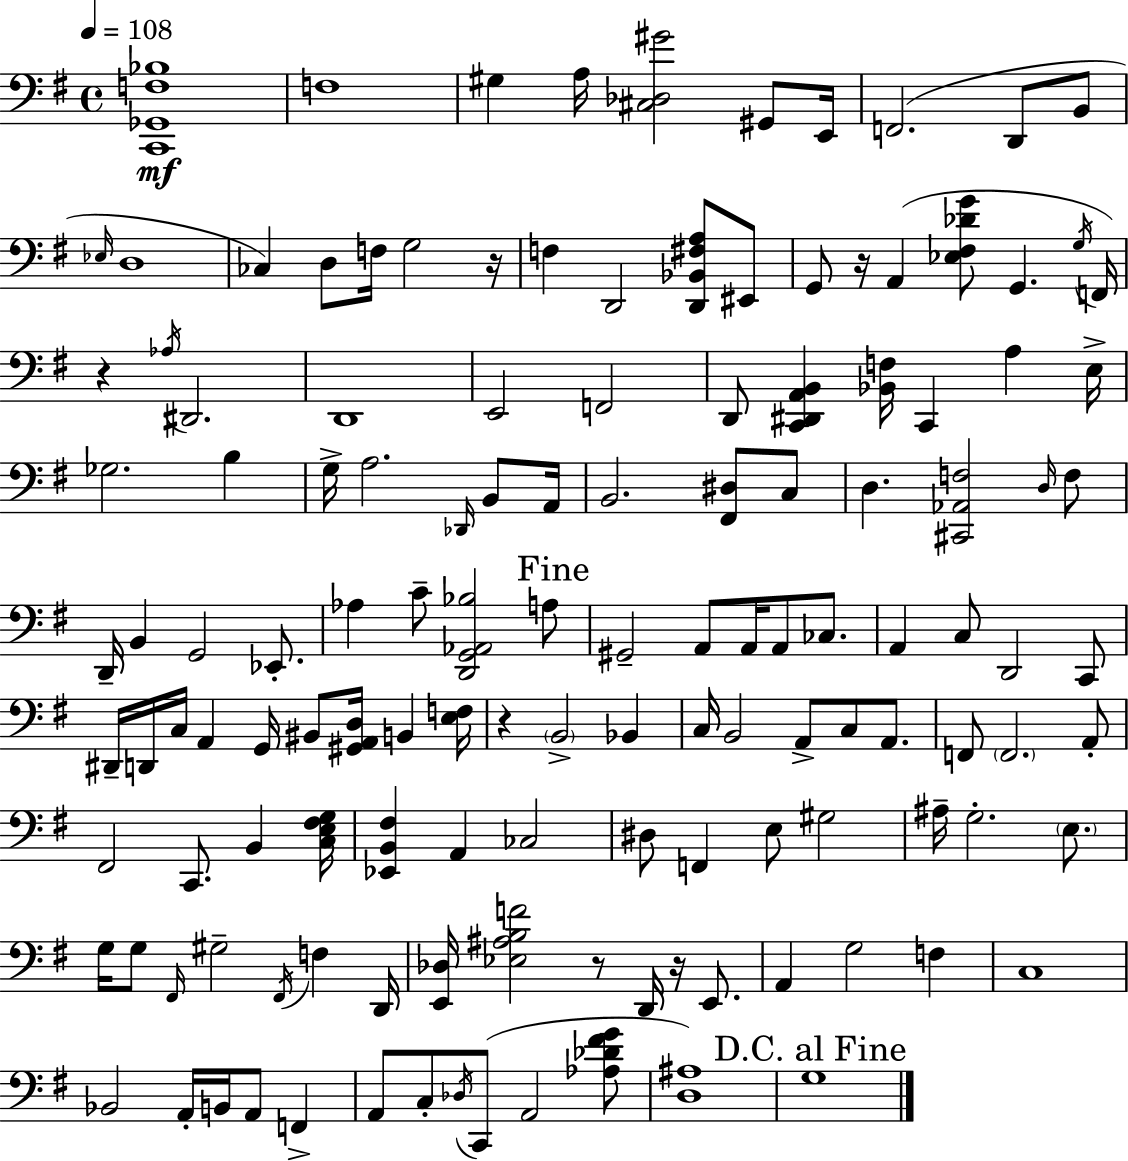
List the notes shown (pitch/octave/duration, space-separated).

[C2,Gb2,F3,Bb3]/w F3/w G#3/q A3/s [C#3,Db3,G#4]/h G#2/e E2/s F2/h. D2/e B2/e {Eb3/s} D3/w Cb3/q D3/e F3/s G3/h R/s F3/q D2/h [D2,Bb2,F#3,A3]/e E#2/e G2/e R/s A2/q [Eb3,F#3,Db4,G4]/e G2/q. {G3/s} F2/s R/q {Ab3/s} D#2/h. D2/w E2/h F2/h D2/e [C2,D#2,A2,B2]/q [Bb2,F3]/s C2/q A3/q E3/s Gb3/h. B3/q G3/s A3/h. {Db2/s} B2/e A2/s B2/h. [F#2,D#3]/e C3/e D3/q. [C#2,Ab2,F3]/h {D3/s} F3/e D2/s B2/q G2/h Eb2/e. Ab3/q C4/e [D2,G2,Ab2,Bb3]/h A3/e G#2/h A2/e A2/s A2/e Cb3/e. A2/q C3/e D2/h C2/e D#2/s D2/s C3/s A2/q G2/s B#2/e [G#2,A2,D3]/s B2/q [E3,F3]/s R/q B2/h Bb2/q C3/s B2/h A2/e C3/e A2/e. F2/e F2/h. A2/e F#2/h C2/e. B2/q [C3,E3,F#3,G3]/s [Eb2,B2,F#3]/q A2/q Cb3/h D#3/e F2/q E3/e G#3/h A#3/s G3/h. E3/e. G3/s G3/e {F#2/s} G#3/h {F#2/s} F3/q D2/s [E2,Db3]/s [Eb3,A#3,B3,F4]/h R/e D2/s R/s E2/e. A2/q G3/h F3/q C3/w Bb2/h A2/s B2/s A2/e F2/q A2/e C3/e {Db3/s} C2/e A2/h [Ab3,Db4,F#4,G4]/e [D3,A#3]/w G3/w